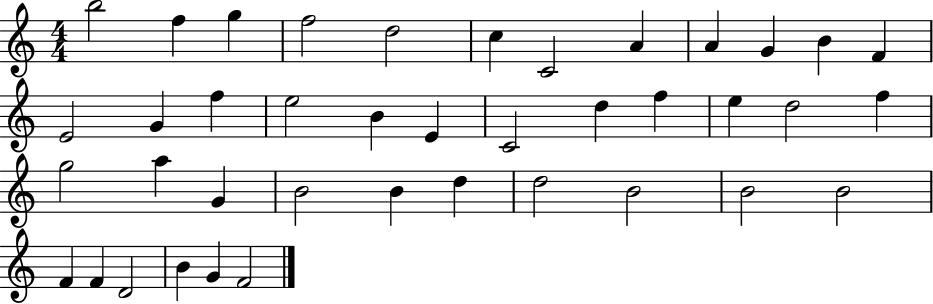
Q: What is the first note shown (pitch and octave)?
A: B5